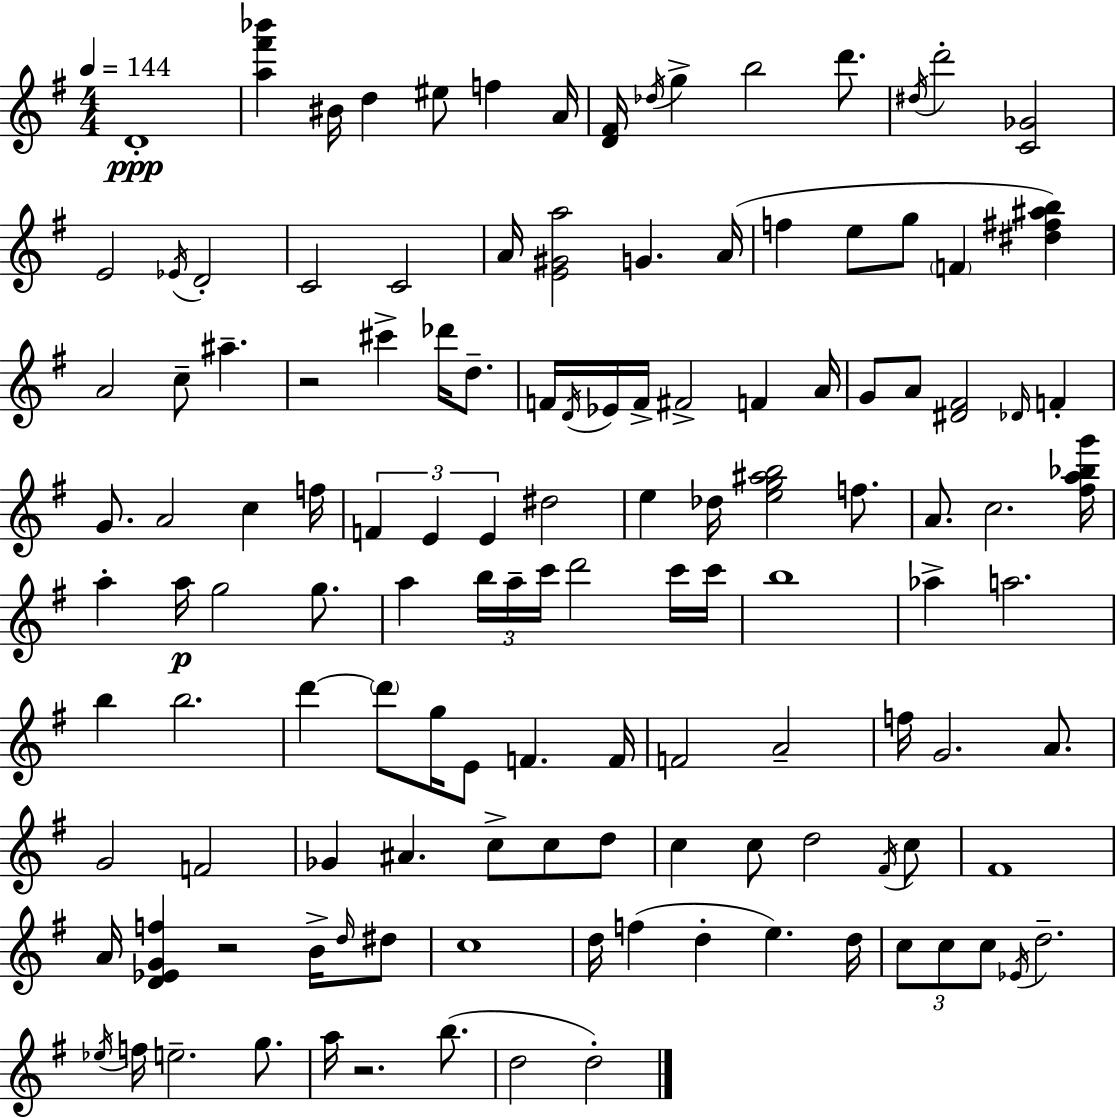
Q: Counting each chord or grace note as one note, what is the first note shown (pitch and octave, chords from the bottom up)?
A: D4